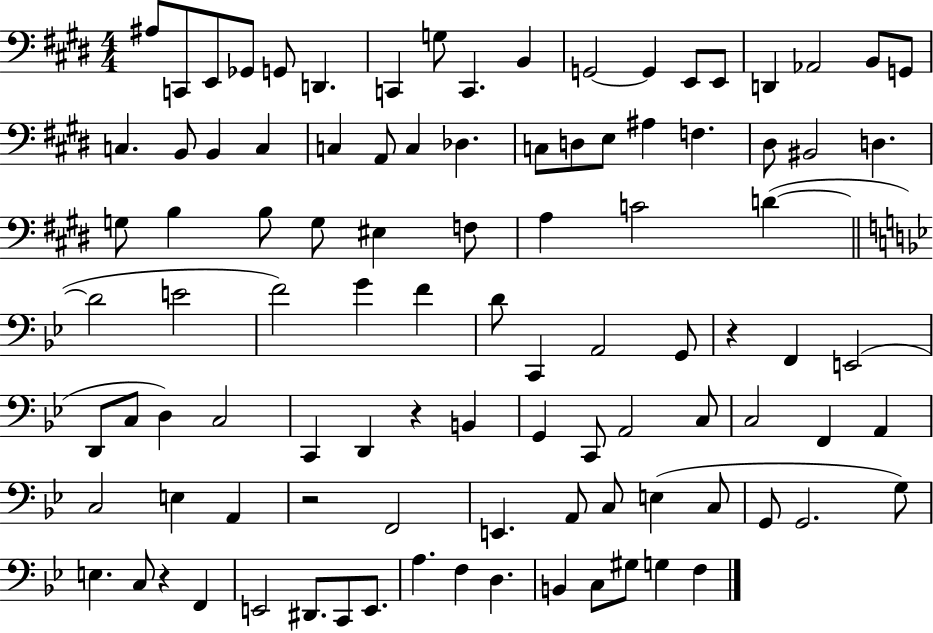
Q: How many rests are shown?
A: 4